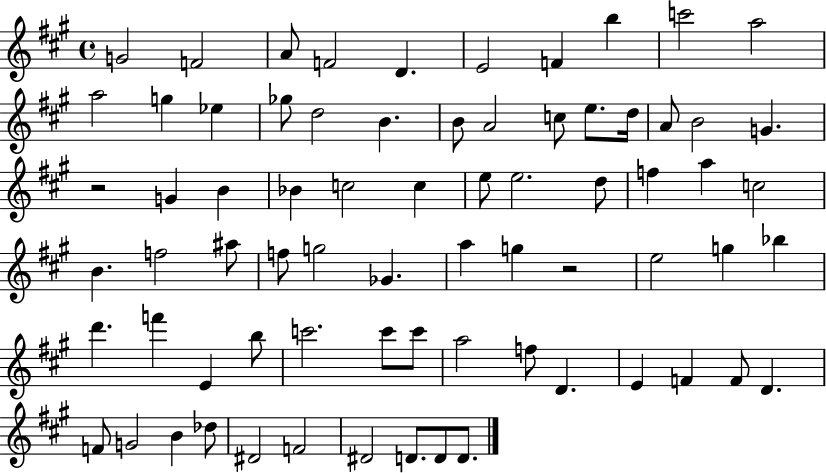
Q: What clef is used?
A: treble